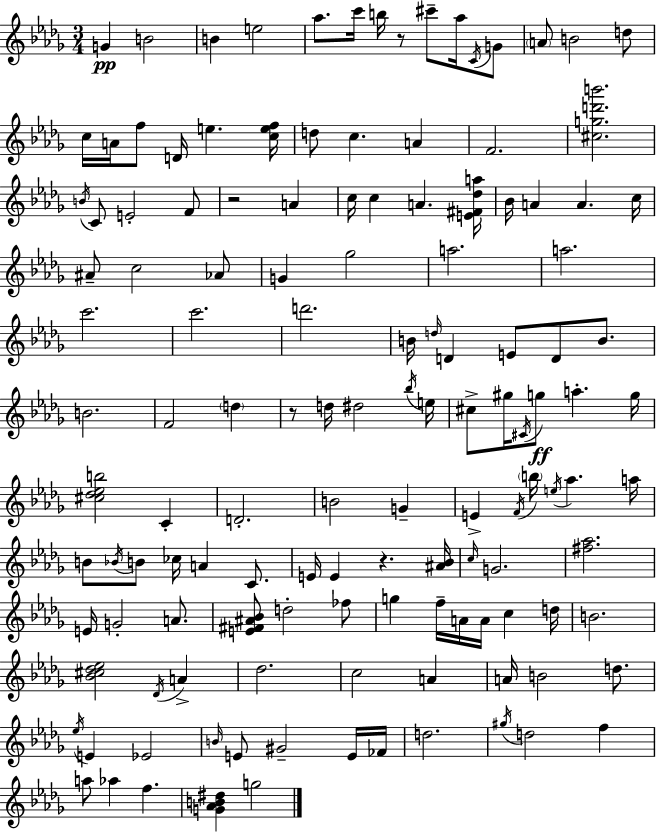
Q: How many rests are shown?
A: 4